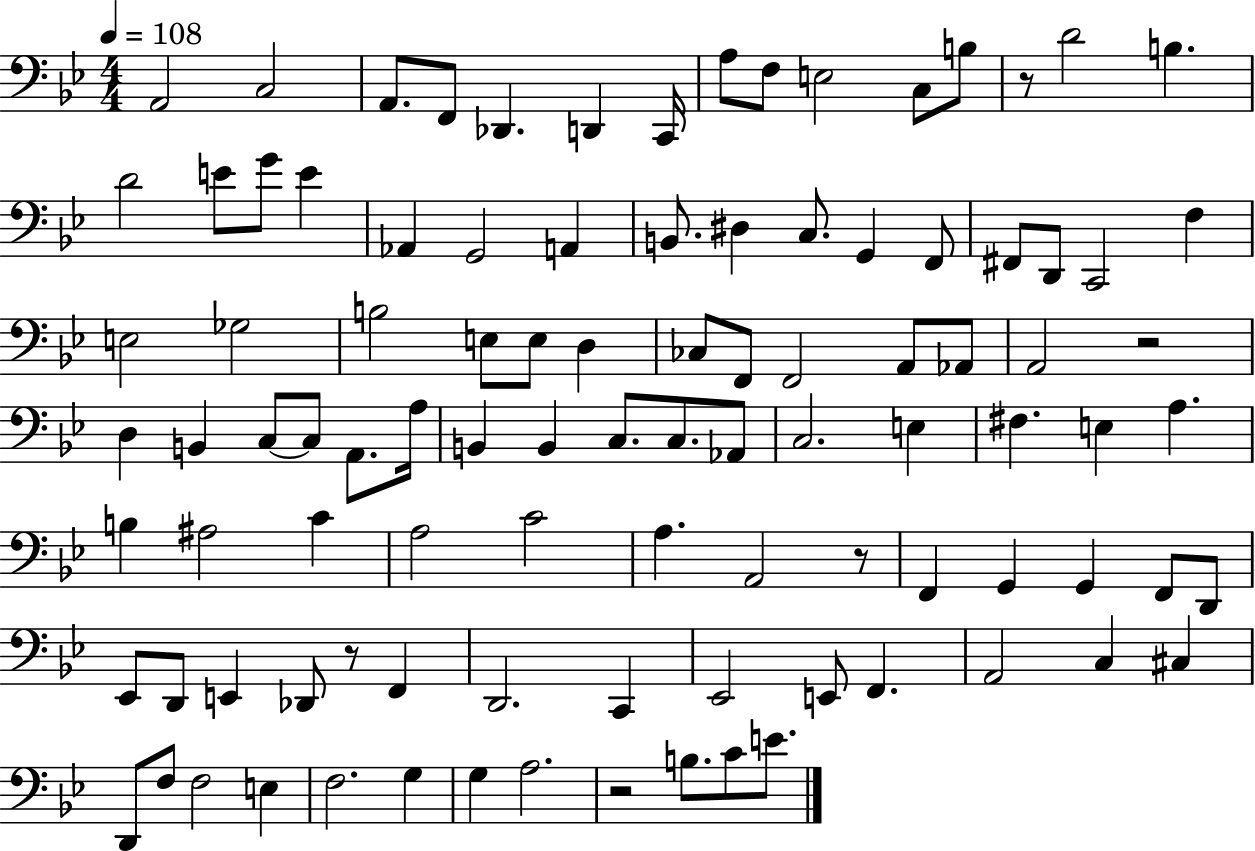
A2/h C3/h A2/e. F2/e Db2/q. D2/q C2/s A3/e F3/e E3/h C3/e B3/e R/e D4/h B3/q. D4/h E4/e G4/e E4/q Ab2/q G2/h A2/q B2/e. D#3/q C3/e. G2/q F2/e F#2/e D2/e C2/h F3/q E3/h Gb3/h B3/h E3/e E3/e D3/q Cb3/e F2/e F2/h A2/e Ab2/e A2/h R/h D3/q B2/q C3/e C3/e A2/e. A3/s B2/q B2/q C3/e. C3/e. Ab2/e C3/h. E3/q F#3/q. E3/q A3/q. B3/q A#3/h C4/q A3/h C4/h A3/q. A2/h R/e F2/q G2/q G2/q F2/e D2/e Eb2/e D2/e E2/q Db2/e R/e F2/q D2/h. C2/q Eb2/h E2/e F2/q. A2/h C3/q C#3/q D2/e F3/e F3/h E3/q F3/h. G3/q G3/q A3/h. R/h B3/e. C4/e E4/e.